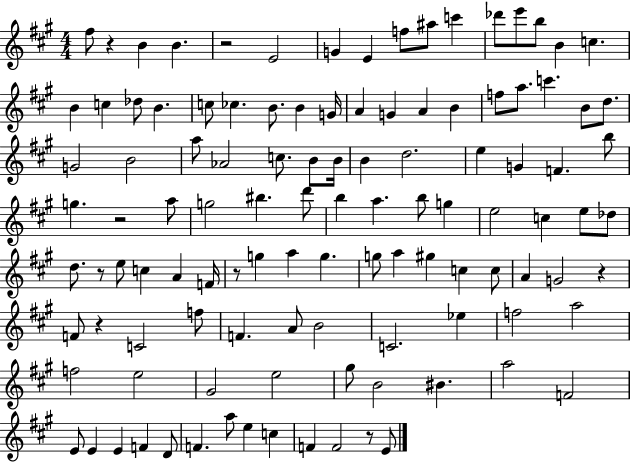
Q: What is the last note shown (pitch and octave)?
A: E4